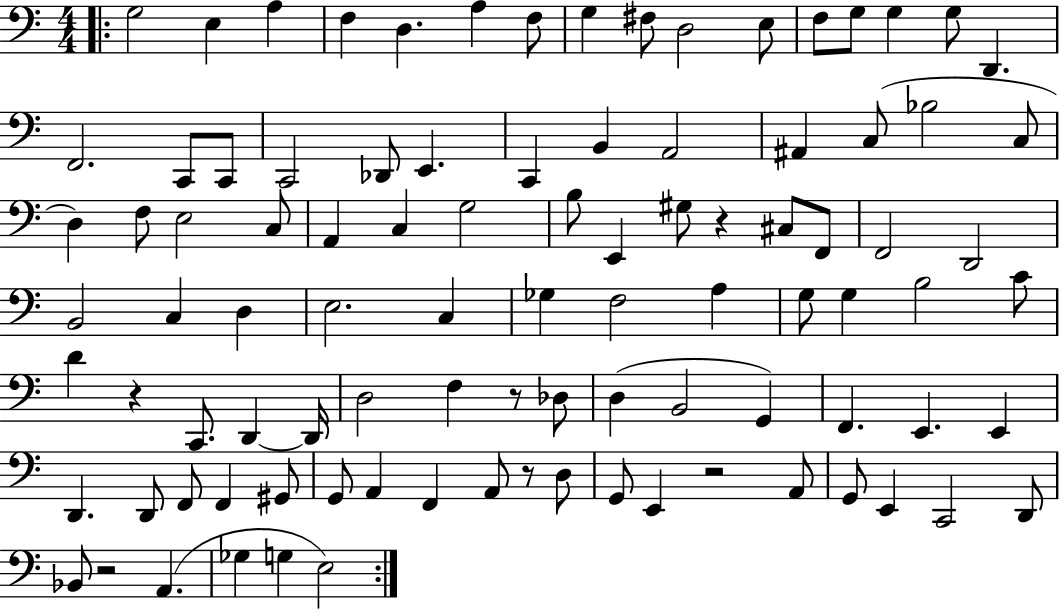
X:1
T:
M:4/4
L:1/8
K:C clef=bass
|: G,4 E,2 A,2 | F,2 D,3 A,2 F, | G,2 ^F, D,4 E, | F, G, G,2 G, D,,3 |
F,,6 C,, C,, | C,,4 _D,, E,,3 | C,,2 B,,2 A,,4 | ^A,,2 (C, _B,4 C, |
D,2) F, E,4 C, | A,,2 C,2 G,4 | B, E,,2 ^G, z2 ^C, F,, | F,,4 D,,4 |
B,,4 C,2 D,2 | E,6 C,2 | _G,2 F,4 A,2 | G, G,2 B,4 C |
D2 z2 C,,3/2 D,,2- D,,/2 | D,4 F,2 z _D, | (D,2 B,,4 G,,2) | F,,3 E,,3 E,,2 |
D,,3 D,, F,, F,,2 ^G,, | G,, A,,2 F,,2 A,, z D, | G,, E,,2 z4 A,, | G,, E,,2 C,,4 D,, |
_B,, z4 (A,,3 | _G,2 =G,2 E,4) :|